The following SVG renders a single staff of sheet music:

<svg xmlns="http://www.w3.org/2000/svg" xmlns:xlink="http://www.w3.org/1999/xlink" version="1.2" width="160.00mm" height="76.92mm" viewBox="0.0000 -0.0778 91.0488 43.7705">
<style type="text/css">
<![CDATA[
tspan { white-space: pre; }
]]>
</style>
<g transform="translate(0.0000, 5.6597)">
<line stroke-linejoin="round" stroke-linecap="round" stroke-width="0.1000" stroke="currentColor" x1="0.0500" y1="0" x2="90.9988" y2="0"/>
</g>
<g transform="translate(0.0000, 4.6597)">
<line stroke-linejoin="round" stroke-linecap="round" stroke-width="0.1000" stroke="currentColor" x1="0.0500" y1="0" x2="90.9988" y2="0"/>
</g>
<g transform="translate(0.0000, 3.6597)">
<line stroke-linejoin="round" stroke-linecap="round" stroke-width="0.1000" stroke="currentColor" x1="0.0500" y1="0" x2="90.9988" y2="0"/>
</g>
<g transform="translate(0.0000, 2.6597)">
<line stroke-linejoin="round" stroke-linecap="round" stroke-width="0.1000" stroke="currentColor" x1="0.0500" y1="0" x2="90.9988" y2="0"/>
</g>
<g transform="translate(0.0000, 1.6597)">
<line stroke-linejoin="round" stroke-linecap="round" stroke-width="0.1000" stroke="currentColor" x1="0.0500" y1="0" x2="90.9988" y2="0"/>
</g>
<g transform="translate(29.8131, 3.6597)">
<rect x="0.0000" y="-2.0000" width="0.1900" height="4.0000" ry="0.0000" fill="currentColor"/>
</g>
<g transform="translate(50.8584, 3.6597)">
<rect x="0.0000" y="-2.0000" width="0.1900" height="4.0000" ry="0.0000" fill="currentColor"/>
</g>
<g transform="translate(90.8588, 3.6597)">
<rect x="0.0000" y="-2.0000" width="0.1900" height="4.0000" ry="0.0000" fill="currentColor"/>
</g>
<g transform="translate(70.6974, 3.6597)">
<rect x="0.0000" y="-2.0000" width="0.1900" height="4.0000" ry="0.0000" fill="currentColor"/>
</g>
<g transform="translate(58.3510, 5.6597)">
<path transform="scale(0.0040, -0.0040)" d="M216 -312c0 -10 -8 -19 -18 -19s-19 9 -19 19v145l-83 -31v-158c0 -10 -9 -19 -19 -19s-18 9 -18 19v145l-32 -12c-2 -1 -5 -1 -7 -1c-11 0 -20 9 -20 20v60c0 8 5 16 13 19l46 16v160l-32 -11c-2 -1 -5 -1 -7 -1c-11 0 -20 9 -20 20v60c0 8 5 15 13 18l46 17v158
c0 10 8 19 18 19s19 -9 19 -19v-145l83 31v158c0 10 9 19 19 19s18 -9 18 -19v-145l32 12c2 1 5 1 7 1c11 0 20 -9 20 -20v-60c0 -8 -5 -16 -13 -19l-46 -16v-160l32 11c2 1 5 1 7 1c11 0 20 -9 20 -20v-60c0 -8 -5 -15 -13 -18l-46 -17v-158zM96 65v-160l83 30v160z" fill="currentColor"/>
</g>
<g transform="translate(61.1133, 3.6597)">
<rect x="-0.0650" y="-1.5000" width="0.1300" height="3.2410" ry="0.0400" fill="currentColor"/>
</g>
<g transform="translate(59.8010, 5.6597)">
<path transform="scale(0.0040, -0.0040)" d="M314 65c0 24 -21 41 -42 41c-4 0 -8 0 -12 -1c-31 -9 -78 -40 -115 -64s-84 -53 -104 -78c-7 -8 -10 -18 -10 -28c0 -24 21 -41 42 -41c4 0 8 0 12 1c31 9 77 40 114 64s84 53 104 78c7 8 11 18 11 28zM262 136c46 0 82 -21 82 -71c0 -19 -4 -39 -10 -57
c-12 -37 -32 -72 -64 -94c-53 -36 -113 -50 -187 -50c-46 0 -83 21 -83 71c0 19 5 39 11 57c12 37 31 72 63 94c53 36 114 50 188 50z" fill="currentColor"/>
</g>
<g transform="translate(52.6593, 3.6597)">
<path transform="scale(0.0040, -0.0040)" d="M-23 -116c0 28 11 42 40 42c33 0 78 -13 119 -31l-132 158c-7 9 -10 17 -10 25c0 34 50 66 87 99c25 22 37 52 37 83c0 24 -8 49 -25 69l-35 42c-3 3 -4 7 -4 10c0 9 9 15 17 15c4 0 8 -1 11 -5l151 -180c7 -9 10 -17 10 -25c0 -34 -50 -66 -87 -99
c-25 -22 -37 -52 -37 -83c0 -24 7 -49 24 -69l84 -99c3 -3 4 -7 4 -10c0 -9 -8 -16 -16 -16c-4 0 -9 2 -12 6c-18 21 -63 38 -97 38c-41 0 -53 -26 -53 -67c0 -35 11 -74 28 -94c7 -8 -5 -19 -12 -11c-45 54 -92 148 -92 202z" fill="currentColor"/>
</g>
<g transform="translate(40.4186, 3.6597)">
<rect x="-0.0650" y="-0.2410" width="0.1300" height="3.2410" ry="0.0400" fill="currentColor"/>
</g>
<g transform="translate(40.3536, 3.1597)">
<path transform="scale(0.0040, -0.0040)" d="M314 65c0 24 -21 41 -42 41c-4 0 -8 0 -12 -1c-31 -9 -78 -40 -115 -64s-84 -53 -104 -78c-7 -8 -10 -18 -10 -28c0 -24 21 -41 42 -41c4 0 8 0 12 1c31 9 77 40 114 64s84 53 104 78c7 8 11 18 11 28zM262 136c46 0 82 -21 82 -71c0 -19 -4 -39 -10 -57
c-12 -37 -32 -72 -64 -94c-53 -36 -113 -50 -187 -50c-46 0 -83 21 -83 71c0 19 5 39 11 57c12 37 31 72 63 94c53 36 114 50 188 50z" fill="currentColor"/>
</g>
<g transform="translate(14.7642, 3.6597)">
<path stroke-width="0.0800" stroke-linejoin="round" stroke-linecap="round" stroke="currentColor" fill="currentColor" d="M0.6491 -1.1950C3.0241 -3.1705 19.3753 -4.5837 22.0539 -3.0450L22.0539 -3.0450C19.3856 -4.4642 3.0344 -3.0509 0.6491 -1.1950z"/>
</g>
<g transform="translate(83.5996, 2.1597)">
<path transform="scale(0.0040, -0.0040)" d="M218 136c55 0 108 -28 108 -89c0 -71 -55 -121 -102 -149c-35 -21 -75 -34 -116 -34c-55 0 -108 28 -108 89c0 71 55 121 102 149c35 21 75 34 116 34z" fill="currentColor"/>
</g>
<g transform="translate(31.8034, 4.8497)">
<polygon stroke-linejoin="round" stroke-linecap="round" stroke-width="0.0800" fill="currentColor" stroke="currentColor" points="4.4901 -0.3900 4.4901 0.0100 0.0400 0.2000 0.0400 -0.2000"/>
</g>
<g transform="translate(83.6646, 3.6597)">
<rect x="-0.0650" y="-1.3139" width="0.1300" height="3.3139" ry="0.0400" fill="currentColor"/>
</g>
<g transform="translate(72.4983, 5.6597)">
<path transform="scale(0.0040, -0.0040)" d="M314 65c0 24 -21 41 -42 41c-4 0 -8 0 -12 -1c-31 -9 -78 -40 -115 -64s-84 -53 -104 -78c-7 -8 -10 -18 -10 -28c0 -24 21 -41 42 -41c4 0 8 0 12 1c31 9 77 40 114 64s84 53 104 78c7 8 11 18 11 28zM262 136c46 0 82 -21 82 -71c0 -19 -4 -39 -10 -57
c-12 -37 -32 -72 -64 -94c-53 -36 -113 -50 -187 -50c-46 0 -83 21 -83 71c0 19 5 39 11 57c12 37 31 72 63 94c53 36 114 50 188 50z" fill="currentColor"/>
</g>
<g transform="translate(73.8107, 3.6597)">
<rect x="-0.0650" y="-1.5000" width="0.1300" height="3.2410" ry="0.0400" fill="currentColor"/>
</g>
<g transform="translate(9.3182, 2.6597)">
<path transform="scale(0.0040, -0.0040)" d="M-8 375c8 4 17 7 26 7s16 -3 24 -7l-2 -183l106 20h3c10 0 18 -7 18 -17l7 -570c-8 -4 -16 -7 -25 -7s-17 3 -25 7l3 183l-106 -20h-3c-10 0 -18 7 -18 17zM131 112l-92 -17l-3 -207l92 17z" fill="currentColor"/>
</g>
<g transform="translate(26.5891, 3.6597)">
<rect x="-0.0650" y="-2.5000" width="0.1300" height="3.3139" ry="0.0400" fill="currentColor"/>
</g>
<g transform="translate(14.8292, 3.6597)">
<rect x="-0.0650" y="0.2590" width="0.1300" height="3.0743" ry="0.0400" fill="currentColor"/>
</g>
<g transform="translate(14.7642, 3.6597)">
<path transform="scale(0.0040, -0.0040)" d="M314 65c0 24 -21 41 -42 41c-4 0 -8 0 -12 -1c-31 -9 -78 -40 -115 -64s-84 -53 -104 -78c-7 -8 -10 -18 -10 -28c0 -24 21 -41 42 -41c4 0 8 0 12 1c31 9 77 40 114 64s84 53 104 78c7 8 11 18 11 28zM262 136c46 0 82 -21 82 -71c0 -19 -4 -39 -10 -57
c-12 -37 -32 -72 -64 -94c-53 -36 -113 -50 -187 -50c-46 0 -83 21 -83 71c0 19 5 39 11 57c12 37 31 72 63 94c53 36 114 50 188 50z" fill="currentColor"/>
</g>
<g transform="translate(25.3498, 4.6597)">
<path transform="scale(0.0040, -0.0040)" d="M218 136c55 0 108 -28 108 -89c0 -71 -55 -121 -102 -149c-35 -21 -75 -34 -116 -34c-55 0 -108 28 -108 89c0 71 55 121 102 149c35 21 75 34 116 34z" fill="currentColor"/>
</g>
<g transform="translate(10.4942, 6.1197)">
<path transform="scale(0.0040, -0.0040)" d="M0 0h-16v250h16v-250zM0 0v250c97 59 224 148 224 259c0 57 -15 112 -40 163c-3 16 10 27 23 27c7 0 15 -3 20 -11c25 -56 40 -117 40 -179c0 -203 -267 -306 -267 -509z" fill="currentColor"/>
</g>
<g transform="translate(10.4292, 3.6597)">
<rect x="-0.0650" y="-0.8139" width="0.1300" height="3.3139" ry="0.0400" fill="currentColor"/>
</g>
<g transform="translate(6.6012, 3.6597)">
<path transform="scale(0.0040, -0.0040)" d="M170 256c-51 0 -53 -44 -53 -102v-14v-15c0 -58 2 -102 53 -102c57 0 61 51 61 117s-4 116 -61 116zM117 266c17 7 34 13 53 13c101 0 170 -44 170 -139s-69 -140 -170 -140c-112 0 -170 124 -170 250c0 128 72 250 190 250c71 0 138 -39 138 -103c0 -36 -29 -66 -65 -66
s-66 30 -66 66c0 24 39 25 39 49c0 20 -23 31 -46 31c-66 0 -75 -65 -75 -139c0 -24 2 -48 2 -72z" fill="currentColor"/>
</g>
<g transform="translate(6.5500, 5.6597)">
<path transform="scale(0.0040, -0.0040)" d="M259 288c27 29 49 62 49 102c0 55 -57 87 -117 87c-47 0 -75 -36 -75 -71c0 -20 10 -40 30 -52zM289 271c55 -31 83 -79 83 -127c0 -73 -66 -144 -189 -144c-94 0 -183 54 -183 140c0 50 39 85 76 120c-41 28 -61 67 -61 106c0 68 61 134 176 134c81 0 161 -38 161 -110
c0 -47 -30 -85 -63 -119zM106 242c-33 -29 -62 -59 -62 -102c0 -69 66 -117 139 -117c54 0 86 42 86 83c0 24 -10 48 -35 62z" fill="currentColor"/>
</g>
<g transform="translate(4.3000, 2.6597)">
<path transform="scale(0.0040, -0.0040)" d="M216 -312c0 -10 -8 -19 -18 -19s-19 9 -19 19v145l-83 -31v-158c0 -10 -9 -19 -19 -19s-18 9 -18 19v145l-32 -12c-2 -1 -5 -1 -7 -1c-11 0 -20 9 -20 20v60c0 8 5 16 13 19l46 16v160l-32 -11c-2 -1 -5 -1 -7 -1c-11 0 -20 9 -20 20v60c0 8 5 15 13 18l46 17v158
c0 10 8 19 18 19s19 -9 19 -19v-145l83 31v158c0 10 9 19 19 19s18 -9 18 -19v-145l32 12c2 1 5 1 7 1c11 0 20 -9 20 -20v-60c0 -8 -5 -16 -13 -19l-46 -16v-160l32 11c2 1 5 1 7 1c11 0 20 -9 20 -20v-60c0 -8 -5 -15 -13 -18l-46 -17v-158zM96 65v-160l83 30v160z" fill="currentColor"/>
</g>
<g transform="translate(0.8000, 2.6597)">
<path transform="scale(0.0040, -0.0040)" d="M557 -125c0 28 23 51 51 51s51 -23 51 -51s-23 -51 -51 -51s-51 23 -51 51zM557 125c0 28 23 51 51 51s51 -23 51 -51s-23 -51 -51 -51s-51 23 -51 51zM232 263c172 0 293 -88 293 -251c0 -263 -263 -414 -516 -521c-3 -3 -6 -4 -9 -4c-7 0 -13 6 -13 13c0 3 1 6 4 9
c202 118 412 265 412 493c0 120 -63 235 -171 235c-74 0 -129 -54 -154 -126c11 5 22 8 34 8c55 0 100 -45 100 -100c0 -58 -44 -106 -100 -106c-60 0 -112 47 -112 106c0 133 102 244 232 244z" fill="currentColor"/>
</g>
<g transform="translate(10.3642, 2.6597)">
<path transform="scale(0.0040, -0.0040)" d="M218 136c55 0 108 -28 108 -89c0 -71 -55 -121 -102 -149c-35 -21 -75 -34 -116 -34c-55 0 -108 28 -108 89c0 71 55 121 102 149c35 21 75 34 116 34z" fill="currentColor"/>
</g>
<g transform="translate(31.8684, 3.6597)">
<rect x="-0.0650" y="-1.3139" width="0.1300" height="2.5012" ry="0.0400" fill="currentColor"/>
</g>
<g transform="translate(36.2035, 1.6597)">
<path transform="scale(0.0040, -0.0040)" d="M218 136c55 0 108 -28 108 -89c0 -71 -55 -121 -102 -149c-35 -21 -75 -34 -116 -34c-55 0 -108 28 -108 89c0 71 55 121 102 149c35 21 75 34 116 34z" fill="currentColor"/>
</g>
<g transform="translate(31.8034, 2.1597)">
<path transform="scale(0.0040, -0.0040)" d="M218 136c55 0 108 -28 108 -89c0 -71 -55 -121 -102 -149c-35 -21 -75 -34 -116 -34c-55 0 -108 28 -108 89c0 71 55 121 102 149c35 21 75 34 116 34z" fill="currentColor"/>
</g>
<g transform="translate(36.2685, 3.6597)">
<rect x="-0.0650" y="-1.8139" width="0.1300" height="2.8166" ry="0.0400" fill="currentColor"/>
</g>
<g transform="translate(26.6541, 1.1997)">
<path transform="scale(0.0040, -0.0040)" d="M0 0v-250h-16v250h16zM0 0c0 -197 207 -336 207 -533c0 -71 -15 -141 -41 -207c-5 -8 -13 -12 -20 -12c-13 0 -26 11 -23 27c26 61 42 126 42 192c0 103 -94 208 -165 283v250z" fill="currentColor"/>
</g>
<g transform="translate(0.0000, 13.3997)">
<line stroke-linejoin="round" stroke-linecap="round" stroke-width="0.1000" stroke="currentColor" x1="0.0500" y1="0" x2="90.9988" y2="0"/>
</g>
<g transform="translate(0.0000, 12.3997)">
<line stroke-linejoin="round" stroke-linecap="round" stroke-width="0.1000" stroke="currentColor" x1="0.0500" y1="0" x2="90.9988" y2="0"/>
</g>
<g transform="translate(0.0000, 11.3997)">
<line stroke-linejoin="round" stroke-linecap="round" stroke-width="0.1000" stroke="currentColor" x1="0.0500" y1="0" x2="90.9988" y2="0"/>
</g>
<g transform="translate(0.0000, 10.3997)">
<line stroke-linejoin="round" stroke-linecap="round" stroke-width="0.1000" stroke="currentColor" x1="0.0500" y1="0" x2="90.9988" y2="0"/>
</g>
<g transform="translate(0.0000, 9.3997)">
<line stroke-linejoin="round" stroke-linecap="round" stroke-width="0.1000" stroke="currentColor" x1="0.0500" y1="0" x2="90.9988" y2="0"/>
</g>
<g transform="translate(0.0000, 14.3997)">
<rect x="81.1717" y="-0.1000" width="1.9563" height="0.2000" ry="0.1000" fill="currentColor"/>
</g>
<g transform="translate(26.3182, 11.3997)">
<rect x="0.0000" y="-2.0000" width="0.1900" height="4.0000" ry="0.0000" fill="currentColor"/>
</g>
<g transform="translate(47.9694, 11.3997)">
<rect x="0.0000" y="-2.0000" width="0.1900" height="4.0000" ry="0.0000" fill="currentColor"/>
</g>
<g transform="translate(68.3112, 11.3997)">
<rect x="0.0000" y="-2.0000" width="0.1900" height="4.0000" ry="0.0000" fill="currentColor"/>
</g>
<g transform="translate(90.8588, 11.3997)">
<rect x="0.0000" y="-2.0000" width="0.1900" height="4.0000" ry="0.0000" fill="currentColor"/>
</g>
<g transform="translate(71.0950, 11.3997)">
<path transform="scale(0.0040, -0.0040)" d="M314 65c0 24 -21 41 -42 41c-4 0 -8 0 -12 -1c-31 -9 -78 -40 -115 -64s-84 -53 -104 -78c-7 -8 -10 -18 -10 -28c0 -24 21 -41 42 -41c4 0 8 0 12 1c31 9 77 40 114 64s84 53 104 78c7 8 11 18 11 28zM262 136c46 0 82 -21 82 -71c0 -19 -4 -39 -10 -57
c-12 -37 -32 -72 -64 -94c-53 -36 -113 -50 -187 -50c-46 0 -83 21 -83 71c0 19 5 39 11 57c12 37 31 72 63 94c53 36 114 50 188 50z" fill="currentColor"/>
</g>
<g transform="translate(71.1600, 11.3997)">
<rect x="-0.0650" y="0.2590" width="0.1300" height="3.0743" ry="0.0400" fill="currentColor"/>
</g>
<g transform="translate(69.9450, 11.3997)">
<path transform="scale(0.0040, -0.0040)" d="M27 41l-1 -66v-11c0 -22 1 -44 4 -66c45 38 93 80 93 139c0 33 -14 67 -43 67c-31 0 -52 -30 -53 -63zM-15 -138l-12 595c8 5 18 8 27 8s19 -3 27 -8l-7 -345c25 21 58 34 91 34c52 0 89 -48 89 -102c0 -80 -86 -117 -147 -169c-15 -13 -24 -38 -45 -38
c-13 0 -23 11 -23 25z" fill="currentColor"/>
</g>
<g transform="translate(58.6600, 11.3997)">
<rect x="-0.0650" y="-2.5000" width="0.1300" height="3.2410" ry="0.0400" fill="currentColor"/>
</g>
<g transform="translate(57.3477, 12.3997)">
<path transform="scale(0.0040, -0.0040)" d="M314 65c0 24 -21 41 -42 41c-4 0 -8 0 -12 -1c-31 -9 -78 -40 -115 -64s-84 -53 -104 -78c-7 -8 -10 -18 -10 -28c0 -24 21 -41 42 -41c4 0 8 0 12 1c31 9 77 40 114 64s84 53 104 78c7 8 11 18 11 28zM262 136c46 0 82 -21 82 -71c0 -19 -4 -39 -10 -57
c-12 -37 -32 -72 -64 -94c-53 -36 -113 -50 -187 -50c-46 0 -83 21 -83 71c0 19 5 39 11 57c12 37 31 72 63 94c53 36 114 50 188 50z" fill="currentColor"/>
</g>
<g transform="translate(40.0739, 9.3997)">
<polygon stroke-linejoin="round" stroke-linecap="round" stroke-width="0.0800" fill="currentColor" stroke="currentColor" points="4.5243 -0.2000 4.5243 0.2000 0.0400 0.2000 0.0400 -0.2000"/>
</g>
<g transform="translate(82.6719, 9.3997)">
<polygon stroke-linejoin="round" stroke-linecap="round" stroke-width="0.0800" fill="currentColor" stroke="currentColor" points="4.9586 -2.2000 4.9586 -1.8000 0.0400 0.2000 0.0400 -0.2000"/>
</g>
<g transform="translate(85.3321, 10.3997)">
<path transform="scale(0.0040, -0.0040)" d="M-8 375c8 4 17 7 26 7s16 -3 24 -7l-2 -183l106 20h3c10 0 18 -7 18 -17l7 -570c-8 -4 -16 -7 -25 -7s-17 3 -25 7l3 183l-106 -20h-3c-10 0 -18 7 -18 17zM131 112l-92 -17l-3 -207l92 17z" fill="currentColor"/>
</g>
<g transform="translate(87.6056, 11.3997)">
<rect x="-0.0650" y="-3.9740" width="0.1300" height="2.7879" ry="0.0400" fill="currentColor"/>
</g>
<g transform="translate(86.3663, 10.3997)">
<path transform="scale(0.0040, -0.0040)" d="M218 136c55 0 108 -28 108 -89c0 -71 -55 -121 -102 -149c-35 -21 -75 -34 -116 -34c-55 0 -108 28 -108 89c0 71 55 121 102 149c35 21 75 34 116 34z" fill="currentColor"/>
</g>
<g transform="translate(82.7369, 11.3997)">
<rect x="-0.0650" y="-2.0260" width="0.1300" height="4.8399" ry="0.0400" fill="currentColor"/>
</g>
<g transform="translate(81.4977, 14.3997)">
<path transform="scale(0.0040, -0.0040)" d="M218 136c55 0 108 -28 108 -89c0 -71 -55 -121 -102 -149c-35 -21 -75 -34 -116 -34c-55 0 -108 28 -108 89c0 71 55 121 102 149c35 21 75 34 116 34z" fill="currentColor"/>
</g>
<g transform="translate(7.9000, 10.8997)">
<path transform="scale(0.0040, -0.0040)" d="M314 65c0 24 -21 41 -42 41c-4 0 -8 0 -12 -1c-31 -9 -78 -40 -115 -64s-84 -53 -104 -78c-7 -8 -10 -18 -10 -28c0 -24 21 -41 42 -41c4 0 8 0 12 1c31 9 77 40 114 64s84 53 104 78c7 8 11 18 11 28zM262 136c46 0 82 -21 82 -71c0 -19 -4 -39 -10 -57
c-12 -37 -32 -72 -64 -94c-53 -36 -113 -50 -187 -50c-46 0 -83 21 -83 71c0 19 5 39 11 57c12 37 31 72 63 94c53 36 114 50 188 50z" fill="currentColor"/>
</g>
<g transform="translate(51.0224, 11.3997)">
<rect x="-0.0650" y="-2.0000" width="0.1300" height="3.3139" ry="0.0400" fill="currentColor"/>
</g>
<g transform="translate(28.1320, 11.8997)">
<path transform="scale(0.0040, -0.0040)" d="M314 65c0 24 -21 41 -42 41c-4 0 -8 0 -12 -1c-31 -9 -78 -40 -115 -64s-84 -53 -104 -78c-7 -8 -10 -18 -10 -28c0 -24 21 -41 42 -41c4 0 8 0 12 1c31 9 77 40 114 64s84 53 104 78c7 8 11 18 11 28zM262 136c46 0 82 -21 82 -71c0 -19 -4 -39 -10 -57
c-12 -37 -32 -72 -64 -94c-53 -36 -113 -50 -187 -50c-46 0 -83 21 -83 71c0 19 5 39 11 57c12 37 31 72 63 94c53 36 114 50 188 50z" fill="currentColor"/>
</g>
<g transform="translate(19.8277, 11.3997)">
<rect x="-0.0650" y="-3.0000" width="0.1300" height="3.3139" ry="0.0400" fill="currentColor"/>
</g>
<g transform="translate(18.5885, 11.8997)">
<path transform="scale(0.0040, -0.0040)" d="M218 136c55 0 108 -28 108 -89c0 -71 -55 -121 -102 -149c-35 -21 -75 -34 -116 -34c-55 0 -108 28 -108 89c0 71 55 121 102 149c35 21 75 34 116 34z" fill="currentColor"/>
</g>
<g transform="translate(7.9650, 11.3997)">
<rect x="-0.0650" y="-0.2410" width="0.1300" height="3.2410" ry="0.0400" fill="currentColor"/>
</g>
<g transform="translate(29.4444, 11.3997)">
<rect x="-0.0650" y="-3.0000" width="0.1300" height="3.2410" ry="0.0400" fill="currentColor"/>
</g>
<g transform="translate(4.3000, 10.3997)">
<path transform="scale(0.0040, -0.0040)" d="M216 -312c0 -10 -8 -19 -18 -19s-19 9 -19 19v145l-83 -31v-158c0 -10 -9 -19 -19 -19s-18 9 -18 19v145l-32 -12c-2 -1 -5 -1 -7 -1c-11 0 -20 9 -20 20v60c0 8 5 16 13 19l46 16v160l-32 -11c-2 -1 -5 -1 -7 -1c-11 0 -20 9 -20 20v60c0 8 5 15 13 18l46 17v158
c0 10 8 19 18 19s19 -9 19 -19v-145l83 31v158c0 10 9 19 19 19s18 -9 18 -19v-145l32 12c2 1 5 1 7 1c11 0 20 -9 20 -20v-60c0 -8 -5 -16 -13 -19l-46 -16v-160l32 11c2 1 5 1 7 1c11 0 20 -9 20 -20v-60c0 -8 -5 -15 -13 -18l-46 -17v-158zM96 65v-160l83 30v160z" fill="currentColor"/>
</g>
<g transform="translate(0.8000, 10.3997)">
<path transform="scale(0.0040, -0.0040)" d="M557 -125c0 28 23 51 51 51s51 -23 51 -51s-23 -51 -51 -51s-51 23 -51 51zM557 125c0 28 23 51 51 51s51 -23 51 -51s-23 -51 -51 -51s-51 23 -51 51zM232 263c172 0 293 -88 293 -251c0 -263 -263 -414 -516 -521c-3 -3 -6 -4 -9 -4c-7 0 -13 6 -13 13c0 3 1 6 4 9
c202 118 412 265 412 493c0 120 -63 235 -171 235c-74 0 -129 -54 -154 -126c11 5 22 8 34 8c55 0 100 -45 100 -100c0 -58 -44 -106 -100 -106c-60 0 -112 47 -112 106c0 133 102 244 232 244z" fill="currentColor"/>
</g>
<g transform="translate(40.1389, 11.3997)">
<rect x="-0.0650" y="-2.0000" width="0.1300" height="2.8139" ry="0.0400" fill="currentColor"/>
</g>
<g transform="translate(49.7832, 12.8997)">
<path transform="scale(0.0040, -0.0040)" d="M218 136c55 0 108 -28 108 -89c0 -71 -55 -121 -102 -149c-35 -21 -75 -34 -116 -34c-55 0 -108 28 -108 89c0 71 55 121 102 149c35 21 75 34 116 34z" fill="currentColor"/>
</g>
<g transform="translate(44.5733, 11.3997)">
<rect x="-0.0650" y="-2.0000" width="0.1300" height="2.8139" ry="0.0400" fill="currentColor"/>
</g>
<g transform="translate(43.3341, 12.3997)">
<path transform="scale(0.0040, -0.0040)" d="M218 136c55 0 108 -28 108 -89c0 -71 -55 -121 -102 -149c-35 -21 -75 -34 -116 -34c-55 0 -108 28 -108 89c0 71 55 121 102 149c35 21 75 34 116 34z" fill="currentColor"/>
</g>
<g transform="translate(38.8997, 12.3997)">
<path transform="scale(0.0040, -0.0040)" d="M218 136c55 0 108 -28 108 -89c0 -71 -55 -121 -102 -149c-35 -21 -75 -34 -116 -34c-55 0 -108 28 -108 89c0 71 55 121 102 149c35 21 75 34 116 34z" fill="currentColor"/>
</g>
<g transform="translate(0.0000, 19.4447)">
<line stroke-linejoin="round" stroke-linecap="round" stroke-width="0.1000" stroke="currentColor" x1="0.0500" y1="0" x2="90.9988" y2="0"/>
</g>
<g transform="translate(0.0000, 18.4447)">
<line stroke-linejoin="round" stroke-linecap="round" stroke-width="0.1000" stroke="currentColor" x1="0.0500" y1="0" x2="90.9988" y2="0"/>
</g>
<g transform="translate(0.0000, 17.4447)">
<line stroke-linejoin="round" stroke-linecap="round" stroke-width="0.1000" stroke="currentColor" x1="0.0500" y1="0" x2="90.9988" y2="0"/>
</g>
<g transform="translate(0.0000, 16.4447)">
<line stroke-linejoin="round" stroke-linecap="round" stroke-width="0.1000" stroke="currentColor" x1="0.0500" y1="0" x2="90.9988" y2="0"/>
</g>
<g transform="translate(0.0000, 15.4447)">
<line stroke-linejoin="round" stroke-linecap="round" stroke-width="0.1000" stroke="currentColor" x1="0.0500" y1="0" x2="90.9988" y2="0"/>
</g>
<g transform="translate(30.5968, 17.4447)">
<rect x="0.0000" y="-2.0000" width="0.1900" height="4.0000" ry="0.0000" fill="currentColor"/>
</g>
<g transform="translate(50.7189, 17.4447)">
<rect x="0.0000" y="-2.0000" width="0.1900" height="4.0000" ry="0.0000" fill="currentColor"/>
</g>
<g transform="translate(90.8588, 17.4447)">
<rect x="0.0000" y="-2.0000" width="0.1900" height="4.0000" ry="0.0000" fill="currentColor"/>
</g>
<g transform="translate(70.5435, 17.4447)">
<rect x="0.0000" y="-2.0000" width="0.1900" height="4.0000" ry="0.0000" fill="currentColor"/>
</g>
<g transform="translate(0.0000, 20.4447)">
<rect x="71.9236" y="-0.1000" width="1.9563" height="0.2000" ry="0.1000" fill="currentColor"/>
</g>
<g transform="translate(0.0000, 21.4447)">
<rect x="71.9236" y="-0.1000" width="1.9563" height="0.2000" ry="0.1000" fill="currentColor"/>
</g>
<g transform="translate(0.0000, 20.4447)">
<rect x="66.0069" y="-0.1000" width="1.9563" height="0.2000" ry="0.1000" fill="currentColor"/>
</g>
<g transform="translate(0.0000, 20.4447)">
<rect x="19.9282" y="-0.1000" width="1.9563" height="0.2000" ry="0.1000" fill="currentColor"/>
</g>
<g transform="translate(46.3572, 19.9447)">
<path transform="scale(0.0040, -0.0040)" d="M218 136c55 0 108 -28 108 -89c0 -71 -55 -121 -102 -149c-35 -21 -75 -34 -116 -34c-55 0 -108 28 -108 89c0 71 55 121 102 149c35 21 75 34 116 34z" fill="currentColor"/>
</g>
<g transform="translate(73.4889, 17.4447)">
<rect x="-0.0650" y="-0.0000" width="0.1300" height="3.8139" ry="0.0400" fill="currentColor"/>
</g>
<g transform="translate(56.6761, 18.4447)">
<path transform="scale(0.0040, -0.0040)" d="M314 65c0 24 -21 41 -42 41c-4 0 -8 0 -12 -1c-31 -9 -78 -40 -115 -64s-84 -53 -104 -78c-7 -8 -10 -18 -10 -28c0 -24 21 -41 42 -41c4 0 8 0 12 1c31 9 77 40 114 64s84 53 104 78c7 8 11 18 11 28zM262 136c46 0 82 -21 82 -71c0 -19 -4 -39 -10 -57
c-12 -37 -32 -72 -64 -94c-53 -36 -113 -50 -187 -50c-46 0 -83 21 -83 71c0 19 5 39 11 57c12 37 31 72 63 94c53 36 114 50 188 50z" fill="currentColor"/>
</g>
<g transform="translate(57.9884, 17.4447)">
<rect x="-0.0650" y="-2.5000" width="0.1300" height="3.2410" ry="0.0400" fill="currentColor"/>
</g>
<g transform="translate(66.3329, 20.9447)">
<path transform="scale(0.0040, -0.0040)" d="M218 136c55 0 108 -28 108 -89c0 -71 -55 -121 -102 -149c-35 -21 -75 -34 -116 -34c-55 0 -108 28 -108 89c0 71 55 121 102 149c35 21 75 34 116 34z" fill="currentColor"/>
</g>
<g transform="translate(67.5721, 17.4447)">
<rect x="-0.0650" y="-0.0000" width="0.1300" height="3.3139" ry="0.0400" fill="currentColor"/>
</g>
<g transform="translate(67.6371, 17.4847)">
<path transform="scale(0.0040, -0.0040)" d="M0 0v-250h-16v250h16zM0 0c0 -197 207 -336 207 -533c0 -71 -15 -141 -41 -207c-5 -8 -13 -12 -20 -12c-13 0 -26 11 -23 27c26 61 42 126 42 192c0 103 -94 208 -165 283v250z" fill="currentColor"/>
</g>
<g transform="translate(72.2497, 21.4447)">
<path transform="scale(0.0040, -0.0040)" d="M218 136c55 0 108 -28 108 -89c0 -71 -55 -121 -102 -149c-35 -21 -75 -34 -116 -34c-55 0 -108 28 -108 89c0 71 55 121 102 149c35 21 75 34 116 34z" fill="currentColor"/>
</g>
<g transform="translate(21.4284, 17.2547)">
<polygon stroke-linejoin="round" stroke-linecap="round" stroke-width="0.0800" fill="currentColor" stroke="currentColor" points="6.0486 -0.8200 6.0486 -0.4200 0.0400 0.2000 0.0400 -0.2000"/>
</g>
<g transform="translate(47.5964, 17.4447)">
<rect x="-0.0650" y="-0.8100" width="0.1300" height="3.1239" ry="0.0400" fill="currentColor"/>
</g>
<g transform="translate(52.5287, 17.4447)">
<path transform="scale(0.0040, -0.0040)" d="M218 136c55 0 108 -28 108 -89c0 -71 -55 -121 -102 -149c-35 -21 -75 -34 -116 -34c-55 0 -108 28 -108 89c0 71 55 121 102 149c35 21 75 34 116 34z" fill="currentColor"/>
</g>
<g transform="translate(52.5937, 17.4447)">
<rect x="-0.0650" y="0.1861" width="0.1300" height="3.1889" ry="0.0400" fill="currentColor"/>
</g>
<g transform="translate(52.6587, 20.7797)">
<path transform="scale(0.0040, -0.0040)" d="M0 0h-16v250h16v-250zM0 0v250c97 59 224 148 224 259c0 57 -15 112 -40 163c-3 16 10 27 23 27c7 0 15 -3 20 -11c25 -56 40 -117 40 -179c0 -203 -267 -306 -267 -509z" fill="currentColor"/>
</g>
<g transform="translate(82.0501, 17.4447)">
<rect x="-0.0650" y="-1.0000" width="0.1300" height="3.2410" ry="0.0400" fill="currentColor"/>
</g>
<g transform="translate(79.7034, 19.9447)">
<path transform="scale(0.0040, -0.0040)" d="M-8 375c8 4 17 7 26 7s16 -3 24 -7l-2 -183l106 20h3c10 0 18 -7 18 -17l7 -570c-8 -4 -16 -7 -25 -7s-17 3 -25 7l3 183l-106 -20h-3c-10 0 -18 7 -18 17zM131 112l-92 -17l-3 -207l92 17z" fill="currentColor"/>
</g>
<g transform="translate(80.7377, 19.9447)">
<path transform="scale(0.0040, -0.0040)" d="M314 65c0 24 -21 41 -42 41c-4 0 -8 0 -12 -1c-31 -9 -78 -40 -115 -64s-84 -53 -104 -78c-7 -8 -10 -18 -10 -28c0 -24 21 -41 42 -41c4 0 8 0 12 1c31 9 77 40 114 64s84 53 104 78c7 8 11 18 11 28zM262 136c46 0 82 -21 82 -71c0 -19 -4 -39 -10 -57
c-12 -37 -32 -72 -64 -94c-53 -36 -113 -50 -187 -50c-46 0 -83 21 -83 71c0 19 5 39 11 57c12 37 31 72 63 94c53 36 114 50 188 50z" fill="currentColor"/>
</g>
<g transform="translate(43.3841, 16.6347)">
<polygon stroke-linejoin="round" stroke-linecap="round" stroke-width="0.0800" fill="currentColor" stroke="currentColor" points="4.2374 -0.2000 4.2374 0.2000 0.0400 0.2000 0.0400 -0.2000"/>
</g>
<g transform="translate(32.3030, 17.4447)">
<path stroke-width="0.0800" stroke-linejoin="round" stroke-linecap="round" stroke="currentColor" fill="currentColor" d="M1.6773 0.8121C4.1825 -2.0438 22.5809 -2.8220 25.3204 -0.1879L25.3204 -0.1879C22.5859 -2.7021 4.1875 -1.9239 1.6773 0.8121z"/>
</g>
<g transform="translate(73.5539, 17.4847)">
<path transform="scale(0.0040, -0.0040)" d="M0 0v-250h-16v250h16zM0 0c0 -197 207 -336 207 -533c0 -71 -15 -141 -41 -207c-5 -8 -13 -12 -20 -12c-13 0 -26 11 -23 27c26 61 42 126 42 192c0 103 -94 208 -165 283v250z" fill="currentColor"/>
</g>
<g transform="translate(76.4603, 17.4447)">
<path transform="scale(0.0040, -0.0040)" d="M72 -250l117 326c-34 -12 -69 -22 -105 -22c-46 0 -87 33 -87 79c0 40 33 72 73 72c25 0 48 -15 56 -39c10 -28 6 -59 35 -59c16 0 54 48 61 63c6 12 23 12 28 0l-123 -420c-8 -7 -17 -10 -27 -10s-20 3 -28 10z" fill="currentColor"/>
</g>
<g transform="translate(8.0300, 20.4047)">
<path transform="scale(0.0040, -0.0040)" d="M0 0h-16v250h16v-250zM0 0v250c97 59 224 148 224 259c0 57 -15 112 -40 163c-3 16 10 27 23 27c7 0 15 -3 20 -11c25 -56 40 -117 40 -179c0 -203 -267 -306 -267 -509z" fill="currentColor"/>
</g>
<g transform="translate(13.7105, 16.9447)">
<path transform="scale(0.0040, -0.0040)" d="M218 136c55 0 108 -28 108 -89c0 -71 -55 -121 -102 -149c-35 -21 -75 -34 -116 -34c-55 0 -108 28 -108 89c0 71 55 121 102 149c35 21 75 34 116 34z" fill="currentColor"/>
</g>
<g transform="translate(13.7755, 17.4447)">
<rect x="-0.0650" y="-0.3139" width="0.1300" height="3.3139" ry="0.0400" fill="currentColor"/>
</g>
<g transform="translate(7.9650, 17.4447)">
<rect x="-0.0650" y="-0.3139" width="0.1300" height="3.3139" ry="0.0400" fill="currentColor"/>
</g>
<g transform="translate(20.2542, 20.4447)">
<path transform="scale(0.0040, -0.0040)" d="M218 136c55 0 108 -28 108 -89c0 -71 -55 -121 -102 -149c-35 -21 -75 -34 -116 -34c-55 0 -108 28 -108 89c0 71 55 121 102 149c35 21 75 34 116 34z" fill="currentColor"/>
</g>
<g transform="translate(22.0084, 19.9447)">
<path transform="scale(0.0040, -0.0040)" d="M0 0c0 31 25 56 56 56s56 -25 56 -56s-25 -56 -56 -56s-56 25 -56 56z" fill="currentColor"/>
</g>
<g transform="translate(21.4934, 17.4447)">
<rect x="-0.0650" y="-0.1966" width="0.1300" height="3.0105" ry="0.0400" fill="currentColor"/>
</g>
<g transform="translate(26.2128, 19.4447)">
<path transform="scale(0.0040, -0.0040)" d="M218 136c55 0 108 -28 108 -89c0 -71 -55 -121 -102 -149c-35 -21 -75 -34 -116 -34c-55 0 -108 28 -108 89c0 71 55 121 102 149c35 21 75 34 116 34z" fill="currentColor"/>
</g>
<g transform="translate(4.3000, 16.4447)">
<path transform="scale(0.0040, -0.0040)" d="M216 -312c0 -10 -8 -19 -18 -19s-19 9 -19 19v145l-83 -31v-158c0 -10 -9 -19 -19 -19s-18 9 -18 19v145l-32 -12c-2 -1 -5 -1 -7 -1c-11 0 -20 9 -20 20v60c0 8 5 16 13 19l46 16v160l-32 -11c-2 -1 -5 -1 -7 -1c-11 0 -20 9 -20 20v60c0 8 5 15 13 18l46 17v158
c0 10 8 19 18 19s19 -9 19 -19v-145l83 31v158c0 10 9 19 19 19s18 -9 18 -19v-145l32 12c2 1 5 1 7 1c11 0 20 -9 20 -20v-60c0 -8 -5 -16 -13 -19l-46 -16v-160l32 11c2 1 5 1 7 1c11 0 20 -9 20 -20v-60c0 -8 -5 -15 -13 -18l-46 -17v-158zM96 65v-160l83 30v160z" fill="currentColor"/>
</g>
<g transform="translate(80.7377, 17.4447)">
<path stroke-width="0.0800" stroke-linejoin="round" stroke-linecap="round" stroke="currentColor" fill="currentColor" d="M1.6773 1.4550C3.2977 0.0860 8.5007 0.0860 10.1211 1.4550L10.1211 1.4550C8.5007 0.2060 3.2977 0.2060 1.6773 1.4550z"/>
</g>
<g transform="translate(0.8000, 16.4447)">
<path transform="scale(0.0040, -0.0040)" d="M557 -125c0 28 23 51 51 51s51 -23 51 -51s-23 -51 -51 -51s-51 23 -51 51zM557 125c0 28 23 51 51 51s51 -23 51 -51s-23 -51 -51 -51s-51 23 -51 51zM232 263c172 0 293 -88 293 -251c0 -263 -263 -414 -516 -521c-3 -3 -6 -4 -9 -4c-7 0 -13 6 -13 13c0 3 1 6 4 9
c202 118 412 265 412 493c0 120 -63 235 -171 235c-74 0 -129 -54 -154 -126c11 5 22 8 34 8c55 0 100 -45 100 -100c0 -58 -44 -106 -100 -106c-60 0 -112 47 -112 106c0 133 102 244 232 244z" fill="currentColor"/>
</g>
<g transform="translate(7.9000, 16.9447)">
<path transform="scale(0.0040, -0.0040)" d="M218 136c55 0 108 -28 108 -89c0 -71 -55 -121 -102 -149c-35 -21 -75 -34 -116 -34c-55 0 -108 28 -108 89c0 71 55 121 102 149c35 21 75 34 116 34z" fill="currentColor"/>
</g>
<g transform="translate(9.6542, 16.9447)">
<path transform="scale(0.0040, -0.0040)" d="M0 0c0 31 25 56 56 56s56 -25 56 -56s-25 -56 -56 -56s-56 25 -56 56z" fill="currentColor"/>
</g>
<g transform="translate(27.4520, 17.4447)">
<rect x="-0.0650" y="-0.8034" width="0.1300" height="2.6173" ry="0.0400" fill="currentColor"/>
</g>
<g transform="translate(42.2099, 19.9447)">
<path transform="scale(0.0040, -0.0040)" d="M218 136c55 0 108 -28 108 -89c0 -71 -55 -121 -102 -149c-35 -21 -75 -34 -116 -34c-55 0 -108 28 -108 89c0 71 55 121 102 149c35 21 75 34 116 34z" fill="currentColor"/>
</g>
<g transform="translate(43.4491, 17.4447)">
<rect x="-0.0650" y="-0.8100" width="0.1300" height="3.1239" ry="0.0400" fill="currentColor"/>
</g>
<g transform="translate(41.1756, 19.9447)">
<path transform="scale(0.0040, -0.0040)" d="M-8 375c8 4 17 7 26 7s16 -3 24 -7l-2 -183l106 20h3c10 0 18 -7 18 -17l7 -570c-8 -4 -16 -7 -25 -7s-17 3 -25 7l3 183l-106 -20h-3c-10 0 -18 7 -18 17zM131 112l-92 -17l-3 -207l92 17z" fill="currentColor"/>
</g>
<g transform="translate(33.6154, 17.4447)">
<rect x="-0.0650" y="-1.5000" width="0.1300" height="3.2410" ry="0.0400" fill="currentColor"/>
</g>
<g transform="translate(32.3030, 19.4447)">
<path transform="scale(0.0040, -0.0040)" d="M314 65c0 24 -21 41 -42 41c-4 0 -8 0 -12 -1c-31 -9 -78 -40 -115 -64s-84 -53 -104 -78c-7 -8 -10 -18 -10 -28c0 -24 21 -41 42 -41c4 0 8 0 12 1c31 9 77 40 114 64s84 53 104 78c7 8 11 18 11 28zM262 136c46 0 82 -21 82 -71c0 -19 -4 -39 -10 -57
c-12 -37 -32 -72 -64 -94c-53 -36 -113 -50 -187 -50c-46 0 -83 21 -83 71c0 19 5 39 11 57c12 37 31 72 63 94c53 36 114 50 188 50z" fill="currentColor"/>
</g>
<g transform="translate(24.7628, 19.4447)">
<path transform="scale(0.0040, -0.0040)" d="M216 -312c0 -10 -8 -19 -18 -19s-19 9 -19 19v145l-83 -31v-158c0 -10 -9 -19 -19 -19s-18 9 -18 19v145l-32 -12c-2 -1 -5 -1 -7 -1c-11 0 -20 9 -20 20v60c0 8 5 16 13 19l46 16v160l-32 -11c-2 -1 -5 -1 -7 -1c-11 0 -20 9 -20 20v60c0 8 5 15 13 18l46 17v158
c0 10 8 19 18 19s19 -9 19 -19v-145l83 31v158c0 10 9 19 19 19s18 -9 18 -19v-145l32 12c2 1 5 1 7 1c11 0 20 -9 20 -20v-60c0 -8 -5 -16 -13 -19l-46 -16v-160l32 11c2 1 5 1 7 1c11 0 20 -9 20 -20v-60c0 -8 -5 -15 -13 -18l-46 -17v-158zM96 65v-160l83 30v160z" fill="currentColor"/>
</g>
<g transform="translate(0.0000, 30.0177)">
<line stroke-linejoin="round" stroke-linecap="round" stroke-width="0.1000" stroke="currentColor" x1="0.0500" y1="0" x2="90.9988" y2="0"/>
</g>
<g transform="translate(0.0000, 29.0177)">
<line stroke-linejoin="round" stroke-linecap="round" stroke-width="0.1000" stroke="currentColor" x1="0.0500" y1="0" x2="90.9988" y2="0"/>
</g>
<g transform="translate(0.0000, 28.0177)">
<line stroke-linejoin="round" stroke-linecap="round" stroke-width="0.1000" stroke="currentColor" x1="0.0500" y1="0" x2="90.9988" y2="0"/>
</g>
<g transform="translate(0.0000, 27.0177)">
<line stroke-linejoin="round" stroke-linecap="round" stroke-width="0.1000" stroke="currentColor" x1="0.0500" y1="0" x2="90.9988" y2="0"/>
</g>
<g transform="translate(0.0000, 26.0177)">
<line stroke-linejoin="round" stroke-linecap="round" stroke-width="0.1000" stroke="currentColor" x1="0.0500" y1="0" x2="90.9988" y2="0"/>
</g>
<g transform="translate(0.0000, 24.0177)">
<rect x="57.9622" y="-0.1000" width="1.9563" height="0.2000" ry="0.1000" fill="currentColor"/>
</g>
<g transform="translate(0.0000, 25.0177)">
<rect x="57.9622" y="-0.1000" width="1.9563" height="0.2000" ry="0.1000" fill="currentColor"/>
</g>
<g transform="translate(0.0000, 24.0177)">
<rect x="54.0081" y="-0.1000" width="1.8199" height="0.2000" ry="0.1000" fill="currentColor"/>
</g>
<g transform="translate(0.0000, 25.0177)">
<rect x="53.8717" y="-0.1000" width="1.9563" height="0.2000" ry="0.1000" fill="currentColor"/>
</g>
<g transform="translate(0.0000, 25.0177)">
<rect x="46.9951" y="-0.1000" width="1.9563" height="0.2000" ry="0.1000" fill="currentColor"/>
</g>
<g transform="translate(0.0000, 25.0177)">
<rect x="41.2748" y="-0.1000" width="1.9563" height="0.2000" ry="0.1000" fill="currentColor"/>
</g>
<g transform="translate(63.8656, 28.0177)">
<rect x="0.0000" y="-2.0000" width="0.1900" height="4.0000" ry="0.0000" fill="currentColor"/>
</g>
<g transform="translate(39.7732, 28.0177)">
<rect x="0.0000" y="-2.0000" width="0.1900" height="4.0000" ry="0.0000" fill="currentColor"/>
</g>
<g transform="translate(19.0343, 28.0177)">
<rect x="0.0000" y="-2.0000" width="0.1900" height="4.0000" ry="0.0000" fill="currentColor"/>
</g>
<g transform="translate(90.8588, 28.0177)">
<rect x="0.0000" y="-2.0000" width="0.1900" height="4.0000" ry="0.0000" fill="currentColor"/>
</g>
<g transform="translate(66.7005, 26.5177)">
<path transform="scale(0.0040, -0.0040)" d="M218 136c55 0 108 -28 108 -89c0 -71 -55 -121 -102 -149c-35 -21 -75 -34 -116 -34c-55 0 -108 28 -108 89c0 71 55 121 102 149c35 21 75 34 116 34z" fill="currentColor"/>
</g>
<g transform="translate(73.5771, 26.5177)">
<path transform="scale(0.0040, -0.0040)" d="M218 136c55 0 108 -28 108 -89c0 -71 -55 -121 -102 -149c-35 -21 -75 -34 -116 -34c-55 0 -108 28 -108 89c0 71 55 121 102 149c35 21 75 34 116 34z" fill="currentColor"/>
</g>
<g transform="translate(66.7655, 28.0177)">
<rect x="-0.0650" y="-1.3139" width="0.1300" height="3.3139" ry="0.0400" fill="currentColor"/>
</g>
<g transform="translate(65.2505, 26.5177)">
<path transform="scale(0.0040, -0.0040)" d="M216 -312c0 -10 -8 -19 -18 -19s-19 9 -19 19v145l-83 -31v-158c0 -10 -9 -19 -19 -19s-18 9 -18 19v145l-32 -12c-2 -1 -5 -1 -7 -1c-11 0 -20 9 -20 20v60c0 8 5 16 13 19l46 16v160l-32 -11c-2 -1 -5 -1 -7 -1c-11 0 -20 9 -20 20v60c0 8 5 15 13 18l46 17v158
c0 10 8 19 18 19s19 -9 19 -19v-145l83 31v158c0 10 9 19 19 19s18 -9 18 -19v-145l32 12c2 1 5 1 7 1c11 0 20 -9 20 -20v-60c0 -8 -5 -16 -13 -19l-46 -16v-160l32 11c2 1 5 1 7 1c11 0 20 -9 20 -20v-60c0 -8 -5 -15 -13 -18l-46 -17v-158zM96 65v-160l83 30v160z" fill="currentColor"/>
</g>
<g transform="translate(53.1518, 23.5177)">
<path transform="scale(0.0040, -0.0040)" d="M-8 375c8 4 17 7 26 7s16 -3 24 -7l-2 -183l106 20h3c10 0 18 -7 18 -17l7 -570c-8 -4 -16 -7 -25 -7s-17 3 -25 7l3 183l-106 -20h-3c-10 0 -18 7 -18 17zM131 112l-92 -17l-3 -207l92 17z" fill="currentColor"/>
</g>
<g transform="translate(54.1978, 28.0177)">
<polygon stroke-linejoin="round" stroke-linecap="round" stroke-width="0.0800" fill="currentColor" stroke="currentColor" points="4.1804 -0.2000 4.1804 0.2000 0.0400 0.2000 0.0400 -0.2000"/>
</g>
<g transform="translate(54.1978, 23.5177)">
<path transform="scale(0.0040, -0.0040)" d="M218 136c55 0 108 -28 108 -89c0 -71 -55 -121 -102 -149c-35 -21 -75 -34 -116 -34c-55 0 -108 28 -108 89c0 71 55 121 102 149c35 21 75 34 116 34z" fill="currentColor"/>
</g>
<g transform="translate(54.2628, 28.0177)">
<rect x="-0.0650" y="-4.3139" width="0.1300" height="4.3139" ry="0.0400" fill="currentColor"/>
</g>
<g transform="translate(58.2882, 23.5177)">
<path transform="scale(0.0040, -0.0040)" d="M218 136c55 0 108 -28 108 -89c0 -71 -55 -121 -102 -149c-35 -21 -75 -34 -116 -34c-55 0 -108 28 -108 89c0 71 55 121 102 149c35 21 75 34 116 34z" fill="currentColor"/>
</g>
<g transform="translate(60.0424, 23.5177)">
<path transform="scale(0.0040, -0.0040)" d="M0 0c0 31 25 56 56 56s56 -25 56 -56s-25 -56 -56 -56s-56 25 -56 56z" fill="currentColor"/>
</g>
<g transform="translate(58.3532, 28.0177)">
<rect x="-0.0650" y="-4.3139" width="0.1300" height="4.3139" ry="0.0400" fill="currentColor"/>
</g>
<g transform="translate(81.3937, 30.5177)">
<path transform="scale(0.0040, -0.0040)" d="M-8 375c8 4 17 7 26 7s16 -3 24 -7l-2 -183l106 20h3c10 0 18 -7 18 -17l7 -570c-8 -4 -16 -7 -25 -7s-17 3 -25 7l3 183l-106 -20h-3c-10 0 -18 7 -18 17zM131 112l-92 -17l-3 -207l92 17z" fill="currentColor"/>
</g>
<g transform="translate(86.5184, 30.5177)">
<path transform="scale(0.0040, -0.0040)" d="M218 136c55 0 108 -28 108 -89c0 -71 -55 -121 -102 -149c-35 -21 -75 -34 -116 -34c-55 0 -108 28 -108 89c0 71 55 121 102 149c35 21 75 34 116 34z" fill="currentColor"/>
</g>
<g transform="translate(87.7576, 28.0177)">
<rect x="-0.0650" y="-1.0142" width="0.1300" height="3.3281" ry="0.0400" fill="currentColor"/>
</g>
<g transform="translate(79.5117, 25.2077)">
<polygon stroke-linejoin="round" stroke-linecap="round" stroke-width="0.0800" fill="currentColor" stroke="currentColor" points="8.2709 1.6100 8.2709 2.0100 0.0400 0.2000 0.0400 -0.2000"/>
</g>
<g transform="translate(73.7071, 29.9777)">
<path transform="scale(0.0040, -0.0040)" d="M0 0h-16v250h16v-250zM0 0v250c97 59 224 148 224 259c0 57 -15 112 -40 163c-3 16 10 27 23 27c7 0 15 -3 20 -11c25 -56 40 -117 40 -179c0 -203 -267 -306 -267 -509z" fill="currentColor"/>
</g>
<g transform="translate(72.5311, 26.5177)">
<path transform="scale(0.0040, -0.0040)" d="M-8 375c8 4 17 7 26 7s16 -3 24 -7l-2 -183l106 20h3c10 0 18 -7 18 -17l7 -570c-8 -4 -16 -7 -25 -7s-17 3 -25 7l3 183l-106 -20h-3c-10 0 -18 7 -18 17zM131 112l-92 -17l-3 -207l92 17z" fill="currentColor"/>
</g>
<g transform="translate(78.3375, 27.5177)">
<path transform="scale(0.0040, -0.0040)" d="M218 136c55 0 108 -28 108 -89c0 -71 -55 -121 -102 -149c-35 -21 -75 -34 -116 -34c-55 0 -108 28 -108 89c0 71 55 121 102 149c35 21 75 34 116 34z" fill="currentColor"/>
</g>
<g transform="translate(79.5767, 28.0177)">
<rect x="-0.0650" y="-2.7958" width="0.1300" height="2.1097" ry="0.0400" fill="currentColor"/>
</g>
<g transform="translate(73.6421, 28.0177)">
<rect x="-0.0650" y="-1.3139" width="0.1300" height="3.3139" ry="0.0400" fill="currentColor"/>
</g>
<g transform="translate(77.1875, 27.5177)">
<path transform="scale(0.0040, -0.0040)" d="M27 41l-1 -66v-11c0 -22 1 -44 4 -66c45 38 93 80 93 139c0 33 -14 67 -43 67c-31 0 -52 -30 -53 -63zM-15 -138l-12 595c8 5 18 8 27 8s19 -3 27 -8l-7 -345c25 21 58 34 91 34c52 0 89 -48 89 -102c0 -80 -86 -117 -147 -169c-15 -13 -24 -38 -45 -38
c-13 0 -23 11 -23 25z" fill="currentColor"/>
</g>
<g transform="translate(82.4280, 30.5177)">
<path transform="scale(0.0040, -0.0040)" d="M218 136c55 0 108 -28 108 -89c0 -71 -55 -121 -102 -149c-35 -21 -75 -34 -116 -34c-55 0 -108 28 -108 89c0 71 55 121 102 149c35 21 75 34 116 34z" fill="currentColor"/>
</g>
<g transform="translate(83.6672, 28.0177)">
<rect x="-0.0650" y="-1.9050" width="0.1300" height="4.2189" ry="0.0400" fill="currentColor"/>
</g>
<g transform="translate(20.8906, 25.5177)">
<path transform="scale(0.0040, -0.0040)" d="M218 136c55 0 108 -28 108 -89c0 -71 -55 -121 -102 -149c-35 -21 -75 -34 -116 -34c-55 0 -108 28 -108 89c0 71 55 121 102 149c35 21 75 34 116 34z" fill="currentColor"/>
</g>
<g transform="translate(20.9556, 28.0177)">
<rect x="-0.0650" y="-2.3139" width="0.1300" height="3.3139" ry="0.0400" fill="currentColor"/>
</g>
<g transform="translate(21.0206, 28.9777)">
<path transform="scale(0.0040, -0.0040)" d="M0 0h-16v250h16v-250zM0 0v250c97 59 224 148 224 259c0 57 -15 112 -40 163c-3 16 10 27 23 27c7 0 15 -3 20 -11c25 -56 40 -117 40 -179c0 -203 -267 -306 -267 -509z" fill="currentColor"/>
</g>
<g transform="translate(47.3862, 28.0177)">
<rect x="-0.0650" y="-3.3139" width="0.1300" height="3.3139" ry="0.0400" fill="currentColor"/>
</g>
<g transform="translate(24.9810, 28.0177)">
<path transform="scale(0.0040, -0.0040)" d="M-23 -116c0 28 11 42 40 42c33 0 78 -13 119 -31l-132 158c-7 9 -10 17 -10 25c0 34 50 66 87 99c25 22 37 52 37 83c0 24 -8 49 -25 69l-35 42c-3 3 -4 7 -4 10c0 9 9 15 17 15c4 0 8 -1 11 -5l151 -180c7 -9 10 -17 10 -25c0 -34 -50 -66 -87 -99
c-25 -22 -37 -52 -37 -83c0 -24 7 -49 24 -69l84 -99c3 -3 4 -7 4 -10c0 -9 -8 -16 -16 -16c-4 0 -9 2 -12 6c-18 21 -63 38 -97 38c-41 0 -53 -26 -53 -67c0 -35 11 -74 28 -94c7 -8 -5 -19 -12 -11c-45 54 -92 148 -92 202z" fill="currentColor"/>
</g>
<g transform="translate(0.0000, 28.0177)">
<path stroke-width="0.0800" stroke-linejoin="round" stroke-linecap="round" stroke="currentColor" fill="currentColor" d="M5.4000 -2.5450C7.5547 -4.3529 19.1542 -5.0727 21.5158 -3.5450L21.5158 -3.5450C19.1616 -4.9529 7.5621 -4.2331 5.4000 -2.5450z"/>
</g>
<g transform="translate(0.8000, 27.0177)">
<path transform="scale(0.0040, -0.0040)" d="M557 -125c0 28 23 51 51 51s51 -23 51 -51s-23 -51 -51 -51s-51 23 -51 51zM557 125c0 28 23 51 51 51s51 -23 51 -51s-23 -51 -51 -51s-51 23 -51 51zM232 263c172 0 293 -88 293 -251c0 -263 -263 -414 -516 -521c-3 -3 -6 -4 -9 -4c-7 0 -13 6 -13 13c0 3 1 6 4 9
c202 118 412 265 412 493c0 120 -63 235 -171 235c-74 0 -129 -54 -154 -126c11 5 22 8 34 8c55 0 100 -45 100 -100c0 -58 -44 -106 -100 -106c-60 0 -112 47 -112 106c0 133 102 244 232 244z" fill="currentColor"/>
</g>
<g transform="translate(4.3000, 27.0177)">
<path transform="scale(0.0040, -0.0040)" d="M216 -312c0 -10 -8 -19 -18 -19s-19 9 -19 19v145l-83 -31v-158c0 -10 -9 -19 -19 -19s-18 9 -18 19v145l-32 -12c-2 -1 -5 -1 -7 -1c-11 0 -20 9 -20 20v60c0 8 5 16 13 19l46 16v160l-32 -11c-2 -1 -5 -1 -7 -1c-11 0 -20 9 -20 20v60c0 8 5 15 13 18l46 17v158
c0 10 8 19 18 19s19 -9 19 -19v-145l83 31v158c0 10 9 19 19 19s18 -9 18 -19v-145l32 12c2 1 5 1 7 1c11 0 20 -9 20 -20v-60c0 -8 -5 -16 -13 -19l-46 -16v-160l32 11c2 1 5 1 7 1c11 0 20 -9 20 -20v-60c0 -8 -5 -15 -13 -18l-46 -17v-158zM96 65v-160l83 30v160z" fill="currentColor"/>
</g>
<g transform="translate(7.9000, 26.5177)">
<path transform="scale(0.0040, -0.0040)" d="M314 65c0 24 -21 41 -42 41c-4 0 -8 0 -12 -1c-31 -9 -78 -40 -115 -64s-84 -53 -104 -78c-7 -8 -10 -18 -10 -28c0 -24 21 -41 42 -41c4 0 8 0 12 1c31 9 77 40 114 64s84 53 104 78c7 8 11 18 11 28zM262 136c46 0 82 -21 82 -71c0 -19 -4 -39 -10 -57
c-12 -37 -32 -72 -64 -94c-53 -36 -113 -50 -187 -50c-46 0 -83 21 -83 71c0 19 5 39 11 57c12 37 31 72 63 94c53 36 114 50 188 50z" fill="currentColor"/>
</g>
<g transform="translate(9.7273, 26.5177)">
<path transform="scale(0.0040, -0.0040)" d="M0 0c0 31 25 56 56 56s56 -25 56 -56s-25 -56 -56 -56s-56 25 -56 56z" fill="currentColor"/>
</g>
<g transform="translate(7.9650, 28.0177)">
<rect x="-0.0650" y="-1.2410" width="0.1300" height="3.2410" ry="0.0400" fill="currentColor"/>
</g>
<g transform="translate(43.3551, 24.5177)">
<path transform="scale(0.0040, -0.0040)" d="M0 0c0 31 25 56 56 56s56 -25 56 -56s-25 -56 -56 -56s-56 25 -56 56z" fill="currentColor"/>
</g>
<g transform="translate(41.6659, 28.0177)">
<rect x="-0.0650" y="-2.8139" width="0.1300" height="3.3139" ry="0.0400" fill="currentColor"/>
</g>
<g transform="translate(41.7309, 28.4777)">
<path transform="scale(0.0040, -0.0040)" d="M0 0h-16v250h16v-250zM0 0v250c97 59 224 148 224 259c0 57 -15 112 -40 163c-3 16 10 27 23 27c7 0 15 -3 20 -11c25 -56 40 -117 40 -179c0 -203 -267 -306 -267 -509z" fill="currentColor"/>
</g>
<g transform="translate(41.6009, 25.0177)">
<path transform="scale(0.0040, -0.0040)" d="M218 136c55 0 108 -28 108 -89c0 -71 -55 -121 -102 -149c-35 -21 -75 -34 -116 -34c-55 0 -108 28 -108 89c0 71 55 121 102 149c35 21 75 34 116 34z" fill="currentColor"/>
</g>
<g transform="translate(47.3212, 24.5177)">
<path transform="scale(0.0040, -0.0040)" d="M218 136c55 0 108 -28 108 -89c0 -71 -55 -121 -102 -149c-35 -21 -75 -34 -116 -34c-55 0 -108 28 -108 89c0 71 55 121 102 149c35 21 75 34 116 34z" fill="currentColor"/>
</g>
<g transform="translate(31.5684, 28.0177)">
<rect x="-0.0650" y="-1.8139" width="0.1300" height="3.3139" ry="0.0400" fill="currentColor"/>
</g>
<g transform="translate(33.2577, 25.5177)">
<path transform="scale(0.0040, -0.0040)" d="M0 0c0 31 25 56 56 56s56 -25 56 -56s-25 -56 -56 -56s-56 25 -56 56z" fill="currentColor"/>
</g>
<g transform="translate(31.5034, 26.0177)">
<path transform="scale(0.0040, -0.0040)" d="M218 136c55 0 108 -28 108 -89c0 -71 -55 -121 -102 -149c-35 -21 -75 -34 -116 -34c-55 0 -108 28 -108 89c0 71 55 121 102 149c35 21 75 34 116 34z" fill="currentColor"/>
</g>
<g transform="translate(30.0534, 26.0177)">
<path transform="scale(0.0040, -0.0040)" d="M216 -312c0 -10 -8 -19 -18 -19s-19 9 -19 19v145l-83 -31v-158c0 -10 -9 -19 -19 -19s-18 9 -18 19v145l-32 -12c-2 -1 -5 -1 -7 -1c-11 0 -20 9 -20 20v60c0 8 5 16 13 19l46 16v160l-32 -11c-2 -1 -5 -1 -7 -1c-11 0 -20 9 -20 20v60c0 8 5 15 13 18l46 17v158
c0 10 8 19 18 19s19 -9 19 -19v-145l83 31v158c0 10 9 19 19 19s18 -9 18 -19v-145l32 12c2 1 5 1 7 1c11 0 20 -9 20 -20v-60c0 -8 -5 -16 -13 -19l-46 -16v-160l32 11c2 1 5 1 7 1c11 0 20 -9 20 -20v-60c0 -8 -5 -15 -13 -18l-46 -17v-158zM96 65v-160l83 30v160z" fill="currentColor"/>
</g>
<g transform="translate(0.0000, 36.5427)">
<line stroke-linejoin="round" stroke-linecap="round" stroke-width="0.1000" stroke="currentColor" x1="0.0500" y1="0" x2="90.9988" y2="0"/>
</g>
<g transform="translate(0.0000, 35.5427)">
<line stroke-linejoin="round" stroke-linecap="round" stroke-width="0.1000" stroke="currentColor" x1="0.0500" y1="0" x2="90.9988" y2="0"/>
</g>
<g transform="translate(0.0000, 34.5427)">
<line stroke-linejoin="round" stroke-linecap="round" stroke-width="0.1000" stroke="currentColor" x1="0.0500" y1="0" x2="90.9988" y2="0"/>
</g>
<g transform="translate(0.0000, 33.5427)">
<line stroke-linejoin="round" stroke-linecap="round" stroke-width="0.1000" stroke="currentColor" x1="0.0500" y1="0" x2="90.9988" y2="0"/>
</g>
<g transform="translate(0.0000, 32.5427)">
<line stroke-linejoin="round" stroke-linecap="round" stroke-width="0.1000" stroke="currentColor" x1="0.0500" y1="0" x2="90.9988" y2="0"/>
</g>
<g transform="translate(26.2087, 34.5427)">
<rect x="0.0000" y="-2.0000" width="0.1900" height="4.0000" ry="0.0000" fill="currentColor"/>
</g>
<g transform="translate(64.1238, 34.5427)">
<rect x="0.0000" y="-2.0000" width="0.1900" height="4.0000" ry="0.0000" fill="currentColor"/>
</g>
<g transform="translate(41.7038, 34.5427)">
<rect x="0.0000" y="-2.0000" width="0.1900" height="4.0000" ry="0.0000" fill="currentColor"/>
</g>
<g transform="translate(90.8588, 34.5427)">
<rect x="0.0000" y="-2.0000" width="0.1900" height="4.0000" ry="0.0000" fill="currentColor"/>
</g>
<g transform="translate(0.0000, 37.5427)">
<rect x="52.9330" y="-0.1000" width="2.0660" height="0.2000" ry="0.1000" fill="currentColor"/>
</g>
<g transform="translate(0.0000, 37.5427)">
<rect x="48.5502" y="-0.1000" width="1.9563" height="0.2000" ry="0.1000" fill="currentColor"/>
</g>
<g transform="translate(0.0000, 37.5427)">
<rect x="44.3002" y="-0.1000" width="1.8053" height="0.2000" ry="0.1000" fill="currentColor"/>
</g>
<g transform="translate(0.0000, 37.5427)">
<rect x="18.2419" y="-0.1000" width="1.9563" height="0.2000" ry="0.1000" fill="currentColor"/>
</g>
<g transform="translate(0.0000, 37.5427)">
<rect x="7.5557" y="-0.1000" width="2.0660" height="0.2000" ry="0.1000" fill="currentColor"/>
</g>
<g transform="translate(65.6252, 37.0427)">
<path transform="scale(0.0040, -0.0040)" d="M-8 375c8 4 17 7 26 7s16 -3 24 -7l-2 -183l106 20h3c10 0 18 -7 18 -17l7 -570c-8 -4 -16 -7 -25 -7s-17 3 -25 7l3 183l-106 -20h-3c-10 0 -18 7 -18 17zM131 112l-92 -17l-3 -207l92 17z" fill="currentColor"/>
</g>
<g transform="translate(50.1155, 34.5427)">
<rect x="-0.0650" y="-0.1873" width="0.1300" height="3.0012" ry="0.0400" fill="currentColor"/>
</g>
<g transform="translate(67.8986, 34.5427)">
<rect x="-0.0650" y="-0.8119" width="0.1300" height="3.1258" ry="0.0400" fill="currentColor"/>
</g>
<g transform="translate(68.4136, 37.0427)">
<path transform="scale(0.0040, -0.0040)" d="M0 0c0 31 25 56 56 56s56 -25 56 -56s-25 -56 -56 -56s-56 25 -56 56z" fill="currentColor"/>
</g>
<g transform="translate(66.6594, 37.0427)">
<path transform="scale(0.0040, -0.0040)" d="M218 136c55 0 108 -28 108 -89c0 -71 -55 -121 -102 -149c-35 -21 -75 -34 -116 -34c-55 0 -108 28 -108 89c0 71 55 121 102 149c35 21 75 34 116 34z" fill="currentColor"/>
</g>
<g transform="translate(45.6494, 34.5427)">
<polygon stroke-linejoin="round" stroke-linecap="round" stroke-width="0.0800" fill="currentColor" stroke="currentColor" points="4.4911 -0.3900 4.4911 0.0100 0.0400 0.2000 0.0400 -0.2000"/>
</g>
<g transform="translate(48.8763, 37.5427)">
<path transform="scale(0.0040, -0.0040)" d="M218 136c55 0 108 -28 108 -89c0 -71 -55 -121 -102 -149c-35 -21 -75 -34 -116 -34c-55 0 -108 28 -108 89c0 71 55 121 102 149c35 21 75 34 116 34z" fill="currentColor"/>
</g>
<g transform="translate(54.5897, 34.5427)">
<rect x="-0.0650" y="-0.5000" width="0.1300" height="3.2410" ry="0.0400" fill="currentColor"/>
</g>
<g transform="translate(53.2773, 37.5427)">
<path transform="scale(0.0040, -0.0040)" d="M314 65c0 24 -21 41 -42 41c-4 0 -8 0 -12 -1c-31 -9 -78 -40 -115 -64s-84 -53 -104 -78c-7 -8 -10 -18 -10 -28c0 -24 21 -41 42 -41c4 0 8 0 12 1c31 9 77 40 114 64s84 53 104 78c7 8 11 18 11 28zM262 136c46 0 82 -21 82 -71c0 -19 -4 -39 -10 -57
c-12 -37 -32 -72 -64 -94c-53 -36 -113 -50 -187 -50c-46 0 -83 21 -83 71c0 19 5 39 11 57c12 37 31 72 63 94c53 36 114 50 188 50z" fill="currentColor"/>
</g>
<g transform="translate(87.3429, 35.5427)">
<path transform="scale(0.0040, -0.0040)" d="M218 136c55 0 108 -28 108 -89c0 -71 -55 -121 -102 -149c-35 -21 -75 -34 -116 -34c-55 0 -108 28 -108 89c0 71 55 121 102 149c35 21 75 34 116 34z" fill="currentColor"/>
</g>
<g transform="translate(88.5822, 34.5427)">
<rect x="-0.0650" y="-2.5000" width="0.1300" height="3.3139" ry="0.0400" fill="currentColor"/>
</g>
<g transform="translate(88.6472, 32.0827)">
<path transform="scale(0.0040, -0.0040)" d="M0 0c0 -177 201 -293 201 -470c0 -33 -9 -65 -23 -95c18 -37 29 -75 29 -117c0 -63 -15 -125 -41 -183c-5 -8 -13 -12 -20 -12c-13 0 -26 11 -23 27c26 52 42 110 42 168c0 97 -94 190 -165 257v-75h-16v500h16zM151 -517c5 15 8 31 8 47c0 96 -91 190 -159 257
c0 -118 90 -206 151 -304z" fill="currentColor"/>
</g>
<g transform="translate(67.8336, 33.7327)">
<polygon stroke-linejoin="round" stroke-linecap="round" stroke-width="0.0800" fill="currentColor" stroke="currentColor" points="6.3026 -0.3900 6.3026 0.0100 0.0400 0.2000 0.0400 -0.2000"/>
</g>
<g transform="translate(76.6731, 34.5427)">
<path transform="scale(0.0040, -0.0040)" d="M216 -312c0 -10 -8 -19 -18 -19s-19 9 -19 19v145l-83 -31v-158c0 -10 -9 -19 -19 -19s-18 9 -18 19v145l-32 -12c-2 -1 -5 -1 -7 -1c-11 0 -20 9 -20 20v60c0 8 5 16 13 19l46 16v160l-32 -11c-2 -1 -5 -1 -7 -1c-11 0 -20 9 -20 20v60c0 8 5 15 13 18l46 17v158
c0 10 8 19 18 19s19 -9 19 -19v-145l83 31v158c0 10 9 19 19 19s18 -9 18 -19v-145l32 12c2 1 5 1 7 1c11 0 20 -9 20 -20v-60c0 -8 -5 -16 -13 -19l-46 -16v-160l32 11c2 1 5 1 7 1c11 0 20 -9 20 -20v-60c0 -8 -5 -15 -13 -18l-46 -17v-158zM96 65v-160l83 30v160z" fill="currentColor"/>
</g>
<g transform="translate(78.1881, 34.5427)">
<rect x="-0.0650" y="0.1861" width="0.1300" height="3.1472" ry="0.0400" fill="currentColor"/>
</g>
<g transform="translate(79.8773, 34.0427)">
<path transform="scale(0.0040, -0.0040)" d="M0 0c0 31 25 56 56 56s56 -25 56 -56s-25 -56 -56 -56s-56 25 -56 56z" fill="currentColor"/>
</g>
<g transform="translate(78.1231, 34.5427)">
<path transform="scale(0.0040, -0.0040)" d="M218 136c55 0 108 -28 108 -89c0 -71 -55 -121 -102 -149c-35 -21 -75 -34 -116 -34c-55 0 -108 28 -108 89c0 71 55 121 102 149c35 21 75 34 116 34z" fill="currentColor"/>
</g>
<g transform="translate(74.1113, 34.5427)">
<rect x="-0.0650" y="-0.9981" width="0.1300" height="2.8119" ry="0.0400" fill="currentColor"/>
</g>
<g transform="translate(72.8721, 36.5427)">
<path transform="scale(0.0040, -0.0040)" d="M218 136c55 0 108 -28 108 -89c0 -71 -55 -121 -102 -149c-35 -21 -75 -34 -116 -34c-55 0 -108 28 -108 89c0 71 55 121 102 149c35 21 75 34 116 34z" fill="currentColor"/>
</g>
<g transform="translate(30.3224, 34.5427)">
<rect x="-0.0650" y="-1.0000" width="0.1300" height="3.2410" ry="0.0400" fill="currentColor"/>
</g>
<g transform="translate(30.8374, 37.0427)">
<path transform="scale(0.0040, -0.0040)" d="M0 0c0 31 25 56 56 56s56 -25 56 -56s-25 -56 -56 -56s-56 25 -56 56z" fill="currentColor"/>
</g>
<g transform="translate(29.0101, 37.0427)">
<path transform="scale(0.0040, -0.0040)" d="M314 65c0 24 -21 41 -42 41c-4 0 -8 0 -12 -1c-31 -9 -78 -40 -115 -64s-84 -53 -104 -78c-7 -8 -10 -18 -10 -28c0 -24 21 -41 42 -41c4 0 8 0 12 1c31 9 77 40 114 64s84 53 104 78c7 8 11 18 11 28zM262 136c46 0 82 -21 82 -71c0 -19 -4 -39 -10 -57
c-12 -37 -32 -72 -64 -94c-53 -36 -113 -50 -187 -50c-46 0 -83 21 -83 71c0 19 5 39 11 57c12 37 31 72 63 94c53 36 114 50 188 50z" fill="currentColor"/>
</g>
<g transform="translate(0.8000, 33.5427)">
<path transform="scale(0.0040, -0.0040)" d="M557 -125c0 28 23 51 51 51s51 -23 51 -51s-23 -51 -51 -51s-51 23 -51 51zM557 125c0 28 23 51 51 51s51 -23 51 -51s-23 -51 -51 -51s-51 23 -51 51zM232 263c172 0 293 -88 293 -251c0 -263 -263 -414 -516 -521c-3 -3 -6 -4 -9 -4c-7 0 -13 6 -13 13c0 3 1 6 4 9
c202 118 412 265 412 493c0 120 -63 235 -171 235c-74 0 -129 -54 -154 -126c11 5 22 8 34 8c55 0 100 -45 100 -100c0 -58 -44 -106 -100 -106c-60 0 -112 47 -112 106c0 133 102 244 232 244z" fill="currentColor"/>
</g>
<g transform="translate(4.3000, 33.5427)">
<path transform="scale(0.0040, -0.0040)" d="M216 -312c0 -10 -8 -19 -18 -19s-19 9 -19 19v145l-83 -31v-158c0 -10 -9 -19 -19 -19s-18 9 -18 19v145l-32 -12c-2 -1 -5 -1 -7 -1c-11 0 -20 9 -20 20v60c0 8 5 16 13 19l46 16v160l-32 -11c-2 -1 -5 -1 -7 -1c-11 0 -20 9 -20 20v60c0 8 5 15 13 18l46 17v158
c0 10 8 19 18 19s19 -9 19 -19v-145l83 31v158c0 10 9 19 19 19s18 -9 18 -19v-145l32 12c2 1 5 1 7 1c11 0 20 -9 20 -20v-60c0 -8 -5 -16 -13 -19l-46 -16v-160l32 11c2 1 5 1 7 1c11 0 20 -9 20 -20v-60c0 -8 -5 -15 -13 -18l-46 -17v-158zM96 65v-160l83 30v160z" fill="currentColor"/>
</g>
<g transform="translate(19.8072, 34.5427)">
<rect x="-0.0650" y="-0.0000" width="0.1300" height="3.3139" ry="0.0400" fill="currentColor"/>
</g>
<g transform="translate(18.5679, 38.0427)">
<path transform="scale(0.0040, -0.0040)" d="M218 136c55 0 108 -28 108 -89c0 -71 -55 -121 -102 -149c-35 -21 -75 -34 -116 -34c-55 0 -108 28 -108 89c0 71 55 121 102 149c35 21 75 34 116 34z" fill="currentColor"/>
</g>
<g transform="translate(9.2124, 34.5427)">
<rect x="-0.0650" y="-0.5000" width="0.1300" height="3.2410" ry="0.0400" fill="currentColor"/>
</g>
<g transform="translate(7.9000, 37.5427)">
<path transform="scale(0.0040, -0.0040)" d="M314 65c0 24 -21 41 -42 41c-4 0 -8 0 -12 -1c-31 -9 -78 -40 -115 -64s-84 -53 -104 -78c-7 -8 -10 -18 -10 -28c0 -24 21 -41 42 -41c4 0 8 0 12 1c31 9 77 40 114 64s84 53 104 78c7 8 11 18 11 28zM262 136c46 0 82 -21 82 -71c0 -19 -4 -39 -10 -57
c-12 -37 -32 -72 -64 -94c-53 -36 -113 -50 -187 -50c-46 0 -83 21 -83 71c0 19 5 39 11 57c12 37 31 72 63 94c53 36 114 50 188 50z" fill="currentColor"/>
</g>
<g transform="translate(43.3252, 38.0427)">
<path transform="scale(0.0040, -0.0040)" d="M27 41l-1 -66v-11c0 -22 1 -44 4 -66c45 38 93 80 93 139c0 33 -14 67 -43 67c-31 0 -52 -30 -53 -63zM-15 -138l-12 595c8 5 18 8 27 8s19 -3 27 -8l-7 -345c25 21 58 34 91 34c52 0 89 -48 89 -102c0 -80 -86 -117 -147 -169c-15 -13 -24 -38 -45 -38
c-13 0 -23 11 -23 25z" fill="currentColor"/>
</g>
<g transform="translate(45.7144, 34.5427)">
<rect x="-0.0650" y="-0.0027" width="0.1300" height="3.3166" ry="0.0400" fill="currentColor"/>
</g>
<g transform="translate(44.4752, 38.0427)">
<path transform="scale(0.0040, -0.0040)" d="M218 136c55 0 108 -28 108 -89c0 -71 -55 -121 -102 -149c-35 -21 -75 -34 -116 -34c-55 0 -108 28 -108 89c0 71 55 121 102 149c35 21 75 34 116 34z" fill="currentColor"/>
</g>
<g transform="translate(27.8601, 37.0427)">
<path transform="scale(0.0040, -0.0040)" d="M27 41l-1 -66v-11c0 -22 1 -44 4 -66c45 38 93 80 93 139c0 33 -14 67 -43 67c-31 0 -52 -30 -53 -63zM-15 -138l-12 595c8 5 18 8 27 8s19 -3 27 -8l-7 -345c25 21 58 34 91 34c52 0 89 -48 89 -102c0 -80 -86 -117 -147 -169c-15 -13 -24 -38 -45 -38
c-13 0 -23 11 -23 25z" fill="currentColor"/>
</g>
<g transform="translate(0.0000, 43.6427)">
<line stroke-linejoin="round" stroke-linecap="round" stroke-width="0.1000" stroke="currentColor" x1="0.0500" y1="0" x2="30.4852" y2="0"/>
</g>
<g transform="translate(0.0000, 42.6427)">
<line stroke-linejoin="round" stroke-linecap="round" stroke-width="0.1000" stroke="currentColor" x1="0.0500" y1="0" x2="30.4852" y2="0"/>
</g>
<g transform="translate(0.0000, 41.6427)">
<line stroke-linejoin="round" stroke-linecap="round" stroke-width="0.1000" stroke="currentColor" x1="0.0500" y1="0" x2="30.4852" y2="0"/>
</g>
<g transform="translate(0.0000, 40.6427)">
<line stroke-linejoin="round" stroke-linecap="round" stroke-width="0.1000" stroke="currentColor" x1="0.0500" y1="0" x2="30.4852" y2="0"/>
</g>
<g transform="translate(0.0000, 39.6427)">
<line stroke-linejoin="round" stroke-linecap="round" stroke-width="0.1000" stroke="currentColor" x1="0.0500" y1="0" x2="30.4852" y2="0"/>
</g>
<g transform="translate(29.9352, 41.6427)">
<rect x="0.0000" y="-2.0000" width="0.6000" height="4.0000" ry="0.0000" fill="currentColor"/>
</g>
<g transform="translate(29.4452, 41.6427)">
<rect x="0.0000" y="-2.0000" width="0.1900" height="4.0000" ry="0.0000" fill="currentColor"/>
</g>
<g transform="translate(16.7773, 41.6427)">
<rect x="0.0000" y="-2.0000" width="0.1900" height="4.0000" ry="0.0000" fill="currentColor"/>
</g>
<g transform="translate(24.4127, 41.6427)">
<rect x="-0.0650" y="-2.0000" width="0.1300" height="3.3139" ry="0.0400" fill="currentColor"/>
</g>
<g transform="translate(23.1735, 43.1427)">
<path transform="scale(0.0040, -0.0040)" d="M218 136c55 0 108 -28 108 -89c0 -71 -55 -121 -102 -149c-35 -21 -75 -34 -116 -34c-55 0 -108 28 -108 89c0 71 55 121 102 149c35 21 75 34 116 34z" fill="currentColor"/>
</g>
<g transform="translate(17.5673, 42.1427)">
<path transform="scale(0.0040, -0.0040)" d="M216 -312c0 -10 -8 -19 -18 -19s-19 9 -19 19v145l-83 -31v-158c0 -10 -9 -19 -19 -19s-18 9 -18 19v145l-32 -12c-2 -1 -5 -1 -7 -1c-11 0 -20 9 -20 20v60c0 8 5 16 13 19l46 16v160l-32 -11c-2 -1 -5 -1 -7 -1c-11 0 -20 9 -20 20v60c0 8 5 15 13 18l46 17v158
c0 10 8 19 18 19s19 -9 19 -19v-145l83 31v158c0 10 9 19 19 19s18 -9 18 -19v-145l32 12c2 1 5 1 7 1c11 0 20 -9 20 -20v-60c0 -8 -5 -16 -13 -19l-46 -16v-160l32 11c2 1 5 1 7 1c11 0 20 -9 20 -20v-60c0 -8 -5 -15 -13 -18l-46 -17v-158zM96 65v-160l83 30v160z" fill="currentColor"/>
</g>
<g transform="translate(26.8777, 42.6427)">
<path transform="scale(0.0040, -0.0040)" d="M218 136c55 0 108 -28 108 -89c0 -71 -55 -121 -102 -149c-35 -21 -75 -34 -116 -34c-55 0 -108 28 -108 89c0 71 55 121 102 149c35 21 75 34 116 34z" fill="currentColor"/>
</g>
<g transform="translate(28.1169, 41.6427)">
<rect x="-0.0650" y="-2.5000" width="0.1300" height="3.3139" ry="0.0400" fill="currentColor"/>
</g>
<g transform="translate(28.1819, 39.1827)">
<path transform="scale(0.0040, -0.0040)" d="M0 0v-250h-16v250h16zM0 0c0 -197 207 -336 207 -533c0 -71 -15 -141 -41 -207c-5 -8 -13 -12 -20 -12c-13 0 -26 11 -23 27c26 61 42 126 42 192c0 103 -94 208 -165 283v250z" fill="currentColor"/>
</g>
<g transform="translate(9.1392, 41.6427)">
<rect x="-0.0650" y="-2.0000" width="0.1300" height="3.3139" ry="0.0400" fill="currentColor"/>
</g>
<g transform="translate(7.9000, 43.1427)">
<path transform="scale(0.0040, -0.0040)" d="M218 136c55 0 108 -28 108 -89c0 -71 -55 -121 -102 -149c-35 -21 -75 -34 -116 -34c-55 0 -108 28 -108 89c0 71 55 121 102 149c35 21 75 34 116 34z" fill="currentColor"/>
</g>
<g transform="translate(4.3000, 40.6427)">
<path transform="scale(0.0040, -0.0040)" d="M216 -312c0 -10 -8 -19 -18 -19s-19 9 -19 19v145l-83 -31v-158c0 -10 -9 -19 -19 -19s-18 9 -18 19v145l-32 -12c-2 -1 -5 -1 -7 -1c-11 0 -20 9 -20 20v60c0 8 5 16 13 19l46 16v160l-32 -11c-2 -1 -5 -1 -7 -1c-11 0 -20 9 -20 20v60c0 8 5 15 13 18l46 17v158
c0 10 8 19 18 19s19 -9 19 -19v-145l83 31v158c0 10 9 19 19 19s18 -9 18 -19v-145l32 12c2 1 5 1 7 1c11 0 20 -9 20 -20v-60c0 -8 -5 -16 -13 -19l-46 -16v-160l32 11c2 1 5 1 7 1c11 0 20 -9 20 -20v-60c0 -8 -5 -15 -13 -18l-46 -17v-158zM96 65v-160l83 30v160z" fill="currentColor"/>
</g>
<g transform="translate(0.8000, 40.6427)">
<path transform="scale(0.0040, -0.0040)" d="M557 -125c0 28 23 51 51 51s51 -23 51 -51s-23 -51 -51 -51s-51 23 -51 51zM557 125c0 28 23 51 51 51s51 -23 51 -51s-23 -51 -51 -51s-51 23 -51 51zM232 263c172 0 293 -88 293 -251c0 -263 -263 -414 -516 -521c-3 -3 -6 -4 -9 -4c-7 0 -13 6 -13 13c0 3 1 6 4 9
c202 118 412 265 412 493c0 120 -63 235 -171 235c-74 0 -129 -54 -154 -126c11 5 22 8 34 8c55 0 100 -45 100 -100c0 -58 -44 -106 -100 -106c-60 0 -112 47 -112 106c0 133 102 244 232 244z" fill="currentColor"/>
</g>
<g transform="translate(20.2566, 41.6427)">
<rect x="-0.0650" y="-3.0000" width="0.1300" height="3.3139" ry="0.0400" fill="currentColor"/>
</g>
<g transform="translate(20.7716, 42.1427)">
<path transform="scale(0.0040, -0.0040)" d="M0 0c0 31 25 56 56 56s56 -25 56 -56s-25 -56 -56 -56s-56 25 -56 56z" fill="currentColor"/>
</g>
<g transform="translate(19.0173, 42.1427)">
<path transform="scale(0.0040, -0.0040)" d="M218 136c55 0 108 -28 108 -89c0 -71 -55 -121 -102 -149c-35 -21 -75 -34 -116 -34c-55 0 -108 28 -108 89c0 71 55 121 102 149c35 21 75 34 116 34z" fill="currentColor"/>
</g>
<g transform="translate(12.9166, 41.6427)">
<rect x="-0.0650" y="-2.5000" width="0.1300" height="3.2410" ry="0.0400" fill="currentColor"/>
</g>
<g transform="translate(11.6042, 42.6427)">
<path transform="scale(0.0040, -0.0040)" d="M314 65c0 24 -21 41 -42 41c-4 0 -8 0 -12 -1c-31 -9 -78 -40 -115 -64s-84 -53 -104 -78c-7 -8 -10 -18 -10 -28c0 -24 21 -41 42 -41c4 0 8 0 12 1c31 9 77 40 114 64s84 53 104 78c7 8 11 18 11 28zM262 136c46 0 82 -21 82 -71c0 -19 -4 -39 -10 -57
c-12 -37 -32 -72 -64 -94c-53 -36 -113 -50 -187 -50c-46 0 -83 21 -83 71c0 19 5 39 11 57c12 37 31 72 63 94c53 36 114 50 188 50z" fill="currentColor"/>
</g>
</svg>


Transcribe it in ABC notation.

X:1
T:
M:6/8
L:1/8
K:G clef=bass
=F, (D,4 B,, | G, A,) E,4 | z2 ^G,,4 | G,,4 G,2 |
E,4 C,2 | C,4 B,, B,, | A,,2 B,,4 | _D,4 E,, =F, |
E,3/2 E,2 E,,3/2 ^G,, | (G,,4 =F,, =F,, | D, B,,4) D,, | C,, z (=F,,4 |
G,6 | B,) z2 ^A,3 | C3/2 D2 =F =F3/2 | ^G,2 =G, _E, =F,, =F,, |
E,,4 D,,2 | _F,,6 | _D,, E,, E,,4 | =F,,3/2 G,, ^D,3 B,,/2 |
A,,2 B,,4 | ^C,3 A,,2 B,, |]